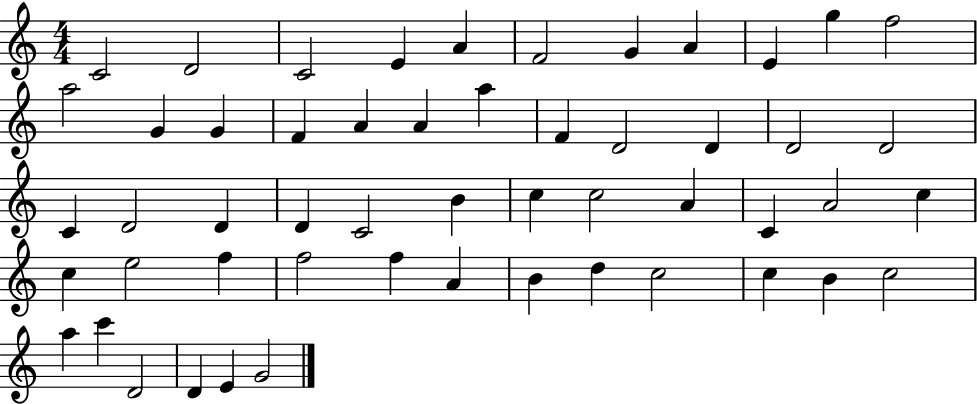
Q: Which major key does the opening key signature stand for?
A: C major